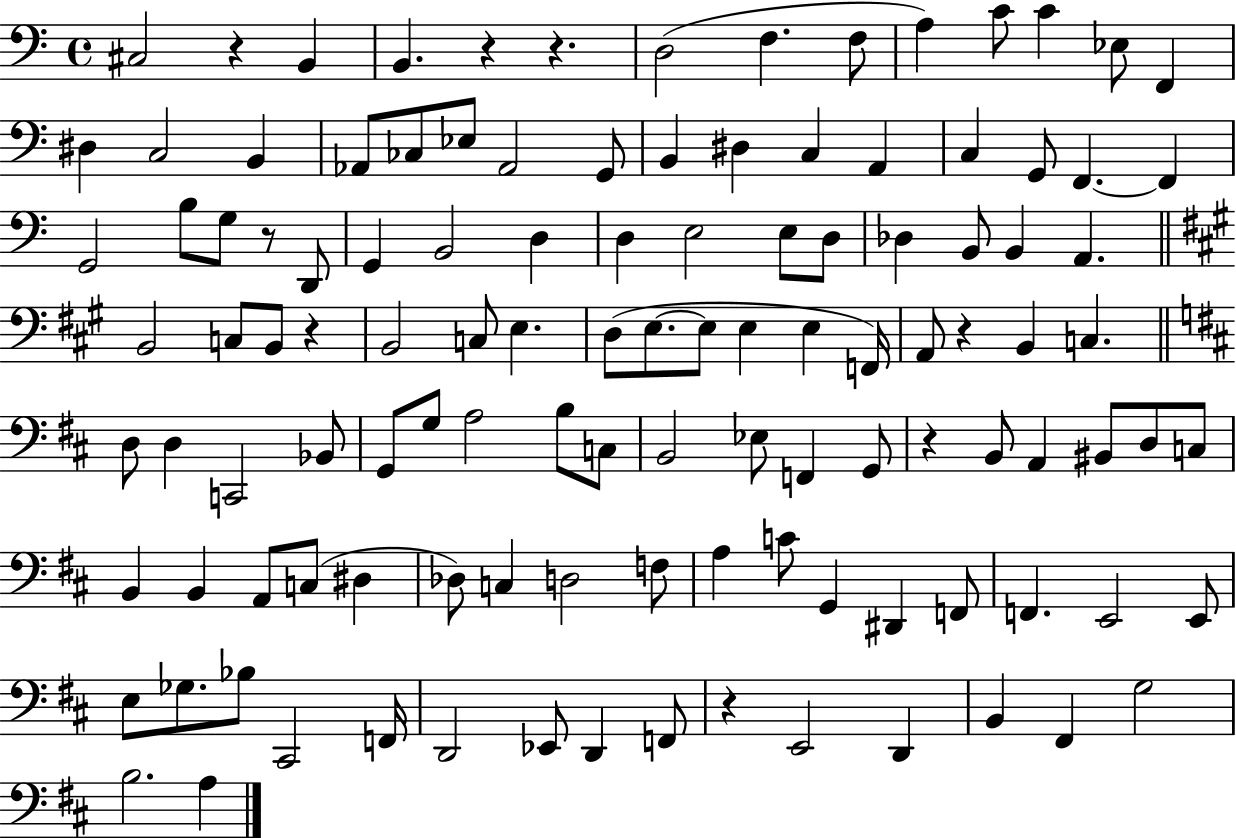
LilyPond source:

{
  \clef bass
  \time 4/4
  \defaultTimeSignature
  \key c \major
  cis2 r4 b,4 | b,4. r4 r4. | d2( f4. f8 | a4) c'8 c'4 ees8 f,4 | \break dis4 c2 b,4 | aes,8 ces8 ees8 aes,2 g,8 | b,4 dis4 c4 a,4 | c4 g,8 f,4.~ f,4 | \break g,2 b8 g8 r8 d,8 | g,4 b,2 d4 | d4 e2 e8 d8 | des4 b,8 b,4 a,4. | \break \bar "||" \break \key a \major b,2 c8 b,8 r4 | b,2 c8 e4. | d8( e8.~ e8 e4 e4 f,16) | a,8 r4 b,4 c4. | \break \bar "||" \break \key b \minor d8 d4 c,2 bes,8 | g,8 g8 a2 b8 c8 | b,2 ees8 f,4 g,8 | r4 b,8 a,4 bis,8 d8 c8 | \break b,4 b,4 a,8 c8( dis4 | des8) c4 d2 f8 | a4 c'8 g,4 dis,4 f,8 | f,4. e,2 e,8 | \break e8 ges8. bes8 cis,2 f,16 | d,2 ees,8 d,4 f,8 | r4 e,2 d,4 | b,4 fis,4 g2 | \break b2. a4 | \bar "|."
}